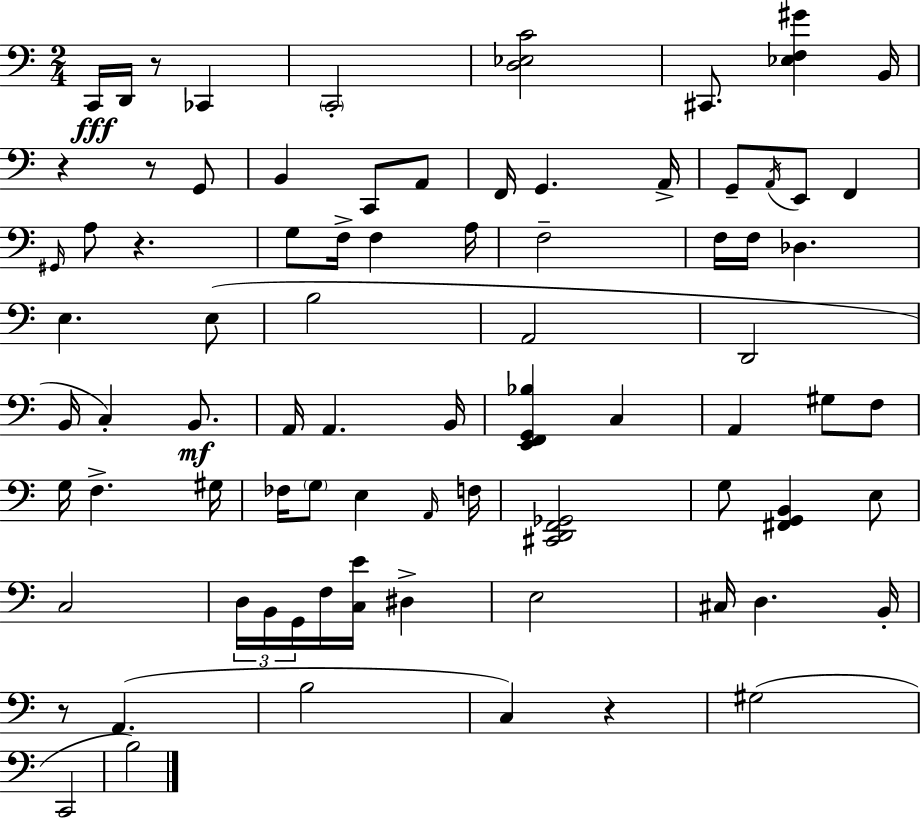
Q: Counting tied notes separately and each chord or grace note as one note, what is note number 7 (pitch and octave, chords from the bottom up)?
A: [Eb3,F3,G#4]